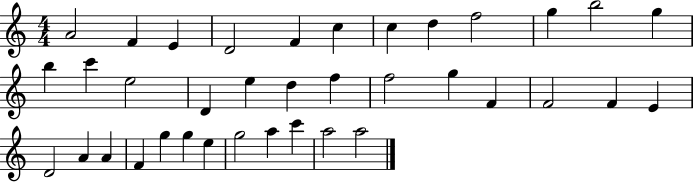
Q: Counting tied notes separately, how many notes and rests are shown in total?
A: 37